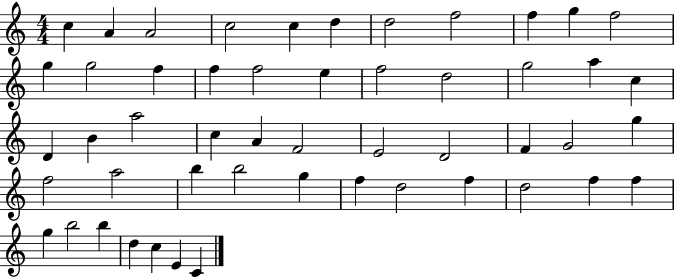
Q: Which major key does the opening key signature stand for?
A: C major